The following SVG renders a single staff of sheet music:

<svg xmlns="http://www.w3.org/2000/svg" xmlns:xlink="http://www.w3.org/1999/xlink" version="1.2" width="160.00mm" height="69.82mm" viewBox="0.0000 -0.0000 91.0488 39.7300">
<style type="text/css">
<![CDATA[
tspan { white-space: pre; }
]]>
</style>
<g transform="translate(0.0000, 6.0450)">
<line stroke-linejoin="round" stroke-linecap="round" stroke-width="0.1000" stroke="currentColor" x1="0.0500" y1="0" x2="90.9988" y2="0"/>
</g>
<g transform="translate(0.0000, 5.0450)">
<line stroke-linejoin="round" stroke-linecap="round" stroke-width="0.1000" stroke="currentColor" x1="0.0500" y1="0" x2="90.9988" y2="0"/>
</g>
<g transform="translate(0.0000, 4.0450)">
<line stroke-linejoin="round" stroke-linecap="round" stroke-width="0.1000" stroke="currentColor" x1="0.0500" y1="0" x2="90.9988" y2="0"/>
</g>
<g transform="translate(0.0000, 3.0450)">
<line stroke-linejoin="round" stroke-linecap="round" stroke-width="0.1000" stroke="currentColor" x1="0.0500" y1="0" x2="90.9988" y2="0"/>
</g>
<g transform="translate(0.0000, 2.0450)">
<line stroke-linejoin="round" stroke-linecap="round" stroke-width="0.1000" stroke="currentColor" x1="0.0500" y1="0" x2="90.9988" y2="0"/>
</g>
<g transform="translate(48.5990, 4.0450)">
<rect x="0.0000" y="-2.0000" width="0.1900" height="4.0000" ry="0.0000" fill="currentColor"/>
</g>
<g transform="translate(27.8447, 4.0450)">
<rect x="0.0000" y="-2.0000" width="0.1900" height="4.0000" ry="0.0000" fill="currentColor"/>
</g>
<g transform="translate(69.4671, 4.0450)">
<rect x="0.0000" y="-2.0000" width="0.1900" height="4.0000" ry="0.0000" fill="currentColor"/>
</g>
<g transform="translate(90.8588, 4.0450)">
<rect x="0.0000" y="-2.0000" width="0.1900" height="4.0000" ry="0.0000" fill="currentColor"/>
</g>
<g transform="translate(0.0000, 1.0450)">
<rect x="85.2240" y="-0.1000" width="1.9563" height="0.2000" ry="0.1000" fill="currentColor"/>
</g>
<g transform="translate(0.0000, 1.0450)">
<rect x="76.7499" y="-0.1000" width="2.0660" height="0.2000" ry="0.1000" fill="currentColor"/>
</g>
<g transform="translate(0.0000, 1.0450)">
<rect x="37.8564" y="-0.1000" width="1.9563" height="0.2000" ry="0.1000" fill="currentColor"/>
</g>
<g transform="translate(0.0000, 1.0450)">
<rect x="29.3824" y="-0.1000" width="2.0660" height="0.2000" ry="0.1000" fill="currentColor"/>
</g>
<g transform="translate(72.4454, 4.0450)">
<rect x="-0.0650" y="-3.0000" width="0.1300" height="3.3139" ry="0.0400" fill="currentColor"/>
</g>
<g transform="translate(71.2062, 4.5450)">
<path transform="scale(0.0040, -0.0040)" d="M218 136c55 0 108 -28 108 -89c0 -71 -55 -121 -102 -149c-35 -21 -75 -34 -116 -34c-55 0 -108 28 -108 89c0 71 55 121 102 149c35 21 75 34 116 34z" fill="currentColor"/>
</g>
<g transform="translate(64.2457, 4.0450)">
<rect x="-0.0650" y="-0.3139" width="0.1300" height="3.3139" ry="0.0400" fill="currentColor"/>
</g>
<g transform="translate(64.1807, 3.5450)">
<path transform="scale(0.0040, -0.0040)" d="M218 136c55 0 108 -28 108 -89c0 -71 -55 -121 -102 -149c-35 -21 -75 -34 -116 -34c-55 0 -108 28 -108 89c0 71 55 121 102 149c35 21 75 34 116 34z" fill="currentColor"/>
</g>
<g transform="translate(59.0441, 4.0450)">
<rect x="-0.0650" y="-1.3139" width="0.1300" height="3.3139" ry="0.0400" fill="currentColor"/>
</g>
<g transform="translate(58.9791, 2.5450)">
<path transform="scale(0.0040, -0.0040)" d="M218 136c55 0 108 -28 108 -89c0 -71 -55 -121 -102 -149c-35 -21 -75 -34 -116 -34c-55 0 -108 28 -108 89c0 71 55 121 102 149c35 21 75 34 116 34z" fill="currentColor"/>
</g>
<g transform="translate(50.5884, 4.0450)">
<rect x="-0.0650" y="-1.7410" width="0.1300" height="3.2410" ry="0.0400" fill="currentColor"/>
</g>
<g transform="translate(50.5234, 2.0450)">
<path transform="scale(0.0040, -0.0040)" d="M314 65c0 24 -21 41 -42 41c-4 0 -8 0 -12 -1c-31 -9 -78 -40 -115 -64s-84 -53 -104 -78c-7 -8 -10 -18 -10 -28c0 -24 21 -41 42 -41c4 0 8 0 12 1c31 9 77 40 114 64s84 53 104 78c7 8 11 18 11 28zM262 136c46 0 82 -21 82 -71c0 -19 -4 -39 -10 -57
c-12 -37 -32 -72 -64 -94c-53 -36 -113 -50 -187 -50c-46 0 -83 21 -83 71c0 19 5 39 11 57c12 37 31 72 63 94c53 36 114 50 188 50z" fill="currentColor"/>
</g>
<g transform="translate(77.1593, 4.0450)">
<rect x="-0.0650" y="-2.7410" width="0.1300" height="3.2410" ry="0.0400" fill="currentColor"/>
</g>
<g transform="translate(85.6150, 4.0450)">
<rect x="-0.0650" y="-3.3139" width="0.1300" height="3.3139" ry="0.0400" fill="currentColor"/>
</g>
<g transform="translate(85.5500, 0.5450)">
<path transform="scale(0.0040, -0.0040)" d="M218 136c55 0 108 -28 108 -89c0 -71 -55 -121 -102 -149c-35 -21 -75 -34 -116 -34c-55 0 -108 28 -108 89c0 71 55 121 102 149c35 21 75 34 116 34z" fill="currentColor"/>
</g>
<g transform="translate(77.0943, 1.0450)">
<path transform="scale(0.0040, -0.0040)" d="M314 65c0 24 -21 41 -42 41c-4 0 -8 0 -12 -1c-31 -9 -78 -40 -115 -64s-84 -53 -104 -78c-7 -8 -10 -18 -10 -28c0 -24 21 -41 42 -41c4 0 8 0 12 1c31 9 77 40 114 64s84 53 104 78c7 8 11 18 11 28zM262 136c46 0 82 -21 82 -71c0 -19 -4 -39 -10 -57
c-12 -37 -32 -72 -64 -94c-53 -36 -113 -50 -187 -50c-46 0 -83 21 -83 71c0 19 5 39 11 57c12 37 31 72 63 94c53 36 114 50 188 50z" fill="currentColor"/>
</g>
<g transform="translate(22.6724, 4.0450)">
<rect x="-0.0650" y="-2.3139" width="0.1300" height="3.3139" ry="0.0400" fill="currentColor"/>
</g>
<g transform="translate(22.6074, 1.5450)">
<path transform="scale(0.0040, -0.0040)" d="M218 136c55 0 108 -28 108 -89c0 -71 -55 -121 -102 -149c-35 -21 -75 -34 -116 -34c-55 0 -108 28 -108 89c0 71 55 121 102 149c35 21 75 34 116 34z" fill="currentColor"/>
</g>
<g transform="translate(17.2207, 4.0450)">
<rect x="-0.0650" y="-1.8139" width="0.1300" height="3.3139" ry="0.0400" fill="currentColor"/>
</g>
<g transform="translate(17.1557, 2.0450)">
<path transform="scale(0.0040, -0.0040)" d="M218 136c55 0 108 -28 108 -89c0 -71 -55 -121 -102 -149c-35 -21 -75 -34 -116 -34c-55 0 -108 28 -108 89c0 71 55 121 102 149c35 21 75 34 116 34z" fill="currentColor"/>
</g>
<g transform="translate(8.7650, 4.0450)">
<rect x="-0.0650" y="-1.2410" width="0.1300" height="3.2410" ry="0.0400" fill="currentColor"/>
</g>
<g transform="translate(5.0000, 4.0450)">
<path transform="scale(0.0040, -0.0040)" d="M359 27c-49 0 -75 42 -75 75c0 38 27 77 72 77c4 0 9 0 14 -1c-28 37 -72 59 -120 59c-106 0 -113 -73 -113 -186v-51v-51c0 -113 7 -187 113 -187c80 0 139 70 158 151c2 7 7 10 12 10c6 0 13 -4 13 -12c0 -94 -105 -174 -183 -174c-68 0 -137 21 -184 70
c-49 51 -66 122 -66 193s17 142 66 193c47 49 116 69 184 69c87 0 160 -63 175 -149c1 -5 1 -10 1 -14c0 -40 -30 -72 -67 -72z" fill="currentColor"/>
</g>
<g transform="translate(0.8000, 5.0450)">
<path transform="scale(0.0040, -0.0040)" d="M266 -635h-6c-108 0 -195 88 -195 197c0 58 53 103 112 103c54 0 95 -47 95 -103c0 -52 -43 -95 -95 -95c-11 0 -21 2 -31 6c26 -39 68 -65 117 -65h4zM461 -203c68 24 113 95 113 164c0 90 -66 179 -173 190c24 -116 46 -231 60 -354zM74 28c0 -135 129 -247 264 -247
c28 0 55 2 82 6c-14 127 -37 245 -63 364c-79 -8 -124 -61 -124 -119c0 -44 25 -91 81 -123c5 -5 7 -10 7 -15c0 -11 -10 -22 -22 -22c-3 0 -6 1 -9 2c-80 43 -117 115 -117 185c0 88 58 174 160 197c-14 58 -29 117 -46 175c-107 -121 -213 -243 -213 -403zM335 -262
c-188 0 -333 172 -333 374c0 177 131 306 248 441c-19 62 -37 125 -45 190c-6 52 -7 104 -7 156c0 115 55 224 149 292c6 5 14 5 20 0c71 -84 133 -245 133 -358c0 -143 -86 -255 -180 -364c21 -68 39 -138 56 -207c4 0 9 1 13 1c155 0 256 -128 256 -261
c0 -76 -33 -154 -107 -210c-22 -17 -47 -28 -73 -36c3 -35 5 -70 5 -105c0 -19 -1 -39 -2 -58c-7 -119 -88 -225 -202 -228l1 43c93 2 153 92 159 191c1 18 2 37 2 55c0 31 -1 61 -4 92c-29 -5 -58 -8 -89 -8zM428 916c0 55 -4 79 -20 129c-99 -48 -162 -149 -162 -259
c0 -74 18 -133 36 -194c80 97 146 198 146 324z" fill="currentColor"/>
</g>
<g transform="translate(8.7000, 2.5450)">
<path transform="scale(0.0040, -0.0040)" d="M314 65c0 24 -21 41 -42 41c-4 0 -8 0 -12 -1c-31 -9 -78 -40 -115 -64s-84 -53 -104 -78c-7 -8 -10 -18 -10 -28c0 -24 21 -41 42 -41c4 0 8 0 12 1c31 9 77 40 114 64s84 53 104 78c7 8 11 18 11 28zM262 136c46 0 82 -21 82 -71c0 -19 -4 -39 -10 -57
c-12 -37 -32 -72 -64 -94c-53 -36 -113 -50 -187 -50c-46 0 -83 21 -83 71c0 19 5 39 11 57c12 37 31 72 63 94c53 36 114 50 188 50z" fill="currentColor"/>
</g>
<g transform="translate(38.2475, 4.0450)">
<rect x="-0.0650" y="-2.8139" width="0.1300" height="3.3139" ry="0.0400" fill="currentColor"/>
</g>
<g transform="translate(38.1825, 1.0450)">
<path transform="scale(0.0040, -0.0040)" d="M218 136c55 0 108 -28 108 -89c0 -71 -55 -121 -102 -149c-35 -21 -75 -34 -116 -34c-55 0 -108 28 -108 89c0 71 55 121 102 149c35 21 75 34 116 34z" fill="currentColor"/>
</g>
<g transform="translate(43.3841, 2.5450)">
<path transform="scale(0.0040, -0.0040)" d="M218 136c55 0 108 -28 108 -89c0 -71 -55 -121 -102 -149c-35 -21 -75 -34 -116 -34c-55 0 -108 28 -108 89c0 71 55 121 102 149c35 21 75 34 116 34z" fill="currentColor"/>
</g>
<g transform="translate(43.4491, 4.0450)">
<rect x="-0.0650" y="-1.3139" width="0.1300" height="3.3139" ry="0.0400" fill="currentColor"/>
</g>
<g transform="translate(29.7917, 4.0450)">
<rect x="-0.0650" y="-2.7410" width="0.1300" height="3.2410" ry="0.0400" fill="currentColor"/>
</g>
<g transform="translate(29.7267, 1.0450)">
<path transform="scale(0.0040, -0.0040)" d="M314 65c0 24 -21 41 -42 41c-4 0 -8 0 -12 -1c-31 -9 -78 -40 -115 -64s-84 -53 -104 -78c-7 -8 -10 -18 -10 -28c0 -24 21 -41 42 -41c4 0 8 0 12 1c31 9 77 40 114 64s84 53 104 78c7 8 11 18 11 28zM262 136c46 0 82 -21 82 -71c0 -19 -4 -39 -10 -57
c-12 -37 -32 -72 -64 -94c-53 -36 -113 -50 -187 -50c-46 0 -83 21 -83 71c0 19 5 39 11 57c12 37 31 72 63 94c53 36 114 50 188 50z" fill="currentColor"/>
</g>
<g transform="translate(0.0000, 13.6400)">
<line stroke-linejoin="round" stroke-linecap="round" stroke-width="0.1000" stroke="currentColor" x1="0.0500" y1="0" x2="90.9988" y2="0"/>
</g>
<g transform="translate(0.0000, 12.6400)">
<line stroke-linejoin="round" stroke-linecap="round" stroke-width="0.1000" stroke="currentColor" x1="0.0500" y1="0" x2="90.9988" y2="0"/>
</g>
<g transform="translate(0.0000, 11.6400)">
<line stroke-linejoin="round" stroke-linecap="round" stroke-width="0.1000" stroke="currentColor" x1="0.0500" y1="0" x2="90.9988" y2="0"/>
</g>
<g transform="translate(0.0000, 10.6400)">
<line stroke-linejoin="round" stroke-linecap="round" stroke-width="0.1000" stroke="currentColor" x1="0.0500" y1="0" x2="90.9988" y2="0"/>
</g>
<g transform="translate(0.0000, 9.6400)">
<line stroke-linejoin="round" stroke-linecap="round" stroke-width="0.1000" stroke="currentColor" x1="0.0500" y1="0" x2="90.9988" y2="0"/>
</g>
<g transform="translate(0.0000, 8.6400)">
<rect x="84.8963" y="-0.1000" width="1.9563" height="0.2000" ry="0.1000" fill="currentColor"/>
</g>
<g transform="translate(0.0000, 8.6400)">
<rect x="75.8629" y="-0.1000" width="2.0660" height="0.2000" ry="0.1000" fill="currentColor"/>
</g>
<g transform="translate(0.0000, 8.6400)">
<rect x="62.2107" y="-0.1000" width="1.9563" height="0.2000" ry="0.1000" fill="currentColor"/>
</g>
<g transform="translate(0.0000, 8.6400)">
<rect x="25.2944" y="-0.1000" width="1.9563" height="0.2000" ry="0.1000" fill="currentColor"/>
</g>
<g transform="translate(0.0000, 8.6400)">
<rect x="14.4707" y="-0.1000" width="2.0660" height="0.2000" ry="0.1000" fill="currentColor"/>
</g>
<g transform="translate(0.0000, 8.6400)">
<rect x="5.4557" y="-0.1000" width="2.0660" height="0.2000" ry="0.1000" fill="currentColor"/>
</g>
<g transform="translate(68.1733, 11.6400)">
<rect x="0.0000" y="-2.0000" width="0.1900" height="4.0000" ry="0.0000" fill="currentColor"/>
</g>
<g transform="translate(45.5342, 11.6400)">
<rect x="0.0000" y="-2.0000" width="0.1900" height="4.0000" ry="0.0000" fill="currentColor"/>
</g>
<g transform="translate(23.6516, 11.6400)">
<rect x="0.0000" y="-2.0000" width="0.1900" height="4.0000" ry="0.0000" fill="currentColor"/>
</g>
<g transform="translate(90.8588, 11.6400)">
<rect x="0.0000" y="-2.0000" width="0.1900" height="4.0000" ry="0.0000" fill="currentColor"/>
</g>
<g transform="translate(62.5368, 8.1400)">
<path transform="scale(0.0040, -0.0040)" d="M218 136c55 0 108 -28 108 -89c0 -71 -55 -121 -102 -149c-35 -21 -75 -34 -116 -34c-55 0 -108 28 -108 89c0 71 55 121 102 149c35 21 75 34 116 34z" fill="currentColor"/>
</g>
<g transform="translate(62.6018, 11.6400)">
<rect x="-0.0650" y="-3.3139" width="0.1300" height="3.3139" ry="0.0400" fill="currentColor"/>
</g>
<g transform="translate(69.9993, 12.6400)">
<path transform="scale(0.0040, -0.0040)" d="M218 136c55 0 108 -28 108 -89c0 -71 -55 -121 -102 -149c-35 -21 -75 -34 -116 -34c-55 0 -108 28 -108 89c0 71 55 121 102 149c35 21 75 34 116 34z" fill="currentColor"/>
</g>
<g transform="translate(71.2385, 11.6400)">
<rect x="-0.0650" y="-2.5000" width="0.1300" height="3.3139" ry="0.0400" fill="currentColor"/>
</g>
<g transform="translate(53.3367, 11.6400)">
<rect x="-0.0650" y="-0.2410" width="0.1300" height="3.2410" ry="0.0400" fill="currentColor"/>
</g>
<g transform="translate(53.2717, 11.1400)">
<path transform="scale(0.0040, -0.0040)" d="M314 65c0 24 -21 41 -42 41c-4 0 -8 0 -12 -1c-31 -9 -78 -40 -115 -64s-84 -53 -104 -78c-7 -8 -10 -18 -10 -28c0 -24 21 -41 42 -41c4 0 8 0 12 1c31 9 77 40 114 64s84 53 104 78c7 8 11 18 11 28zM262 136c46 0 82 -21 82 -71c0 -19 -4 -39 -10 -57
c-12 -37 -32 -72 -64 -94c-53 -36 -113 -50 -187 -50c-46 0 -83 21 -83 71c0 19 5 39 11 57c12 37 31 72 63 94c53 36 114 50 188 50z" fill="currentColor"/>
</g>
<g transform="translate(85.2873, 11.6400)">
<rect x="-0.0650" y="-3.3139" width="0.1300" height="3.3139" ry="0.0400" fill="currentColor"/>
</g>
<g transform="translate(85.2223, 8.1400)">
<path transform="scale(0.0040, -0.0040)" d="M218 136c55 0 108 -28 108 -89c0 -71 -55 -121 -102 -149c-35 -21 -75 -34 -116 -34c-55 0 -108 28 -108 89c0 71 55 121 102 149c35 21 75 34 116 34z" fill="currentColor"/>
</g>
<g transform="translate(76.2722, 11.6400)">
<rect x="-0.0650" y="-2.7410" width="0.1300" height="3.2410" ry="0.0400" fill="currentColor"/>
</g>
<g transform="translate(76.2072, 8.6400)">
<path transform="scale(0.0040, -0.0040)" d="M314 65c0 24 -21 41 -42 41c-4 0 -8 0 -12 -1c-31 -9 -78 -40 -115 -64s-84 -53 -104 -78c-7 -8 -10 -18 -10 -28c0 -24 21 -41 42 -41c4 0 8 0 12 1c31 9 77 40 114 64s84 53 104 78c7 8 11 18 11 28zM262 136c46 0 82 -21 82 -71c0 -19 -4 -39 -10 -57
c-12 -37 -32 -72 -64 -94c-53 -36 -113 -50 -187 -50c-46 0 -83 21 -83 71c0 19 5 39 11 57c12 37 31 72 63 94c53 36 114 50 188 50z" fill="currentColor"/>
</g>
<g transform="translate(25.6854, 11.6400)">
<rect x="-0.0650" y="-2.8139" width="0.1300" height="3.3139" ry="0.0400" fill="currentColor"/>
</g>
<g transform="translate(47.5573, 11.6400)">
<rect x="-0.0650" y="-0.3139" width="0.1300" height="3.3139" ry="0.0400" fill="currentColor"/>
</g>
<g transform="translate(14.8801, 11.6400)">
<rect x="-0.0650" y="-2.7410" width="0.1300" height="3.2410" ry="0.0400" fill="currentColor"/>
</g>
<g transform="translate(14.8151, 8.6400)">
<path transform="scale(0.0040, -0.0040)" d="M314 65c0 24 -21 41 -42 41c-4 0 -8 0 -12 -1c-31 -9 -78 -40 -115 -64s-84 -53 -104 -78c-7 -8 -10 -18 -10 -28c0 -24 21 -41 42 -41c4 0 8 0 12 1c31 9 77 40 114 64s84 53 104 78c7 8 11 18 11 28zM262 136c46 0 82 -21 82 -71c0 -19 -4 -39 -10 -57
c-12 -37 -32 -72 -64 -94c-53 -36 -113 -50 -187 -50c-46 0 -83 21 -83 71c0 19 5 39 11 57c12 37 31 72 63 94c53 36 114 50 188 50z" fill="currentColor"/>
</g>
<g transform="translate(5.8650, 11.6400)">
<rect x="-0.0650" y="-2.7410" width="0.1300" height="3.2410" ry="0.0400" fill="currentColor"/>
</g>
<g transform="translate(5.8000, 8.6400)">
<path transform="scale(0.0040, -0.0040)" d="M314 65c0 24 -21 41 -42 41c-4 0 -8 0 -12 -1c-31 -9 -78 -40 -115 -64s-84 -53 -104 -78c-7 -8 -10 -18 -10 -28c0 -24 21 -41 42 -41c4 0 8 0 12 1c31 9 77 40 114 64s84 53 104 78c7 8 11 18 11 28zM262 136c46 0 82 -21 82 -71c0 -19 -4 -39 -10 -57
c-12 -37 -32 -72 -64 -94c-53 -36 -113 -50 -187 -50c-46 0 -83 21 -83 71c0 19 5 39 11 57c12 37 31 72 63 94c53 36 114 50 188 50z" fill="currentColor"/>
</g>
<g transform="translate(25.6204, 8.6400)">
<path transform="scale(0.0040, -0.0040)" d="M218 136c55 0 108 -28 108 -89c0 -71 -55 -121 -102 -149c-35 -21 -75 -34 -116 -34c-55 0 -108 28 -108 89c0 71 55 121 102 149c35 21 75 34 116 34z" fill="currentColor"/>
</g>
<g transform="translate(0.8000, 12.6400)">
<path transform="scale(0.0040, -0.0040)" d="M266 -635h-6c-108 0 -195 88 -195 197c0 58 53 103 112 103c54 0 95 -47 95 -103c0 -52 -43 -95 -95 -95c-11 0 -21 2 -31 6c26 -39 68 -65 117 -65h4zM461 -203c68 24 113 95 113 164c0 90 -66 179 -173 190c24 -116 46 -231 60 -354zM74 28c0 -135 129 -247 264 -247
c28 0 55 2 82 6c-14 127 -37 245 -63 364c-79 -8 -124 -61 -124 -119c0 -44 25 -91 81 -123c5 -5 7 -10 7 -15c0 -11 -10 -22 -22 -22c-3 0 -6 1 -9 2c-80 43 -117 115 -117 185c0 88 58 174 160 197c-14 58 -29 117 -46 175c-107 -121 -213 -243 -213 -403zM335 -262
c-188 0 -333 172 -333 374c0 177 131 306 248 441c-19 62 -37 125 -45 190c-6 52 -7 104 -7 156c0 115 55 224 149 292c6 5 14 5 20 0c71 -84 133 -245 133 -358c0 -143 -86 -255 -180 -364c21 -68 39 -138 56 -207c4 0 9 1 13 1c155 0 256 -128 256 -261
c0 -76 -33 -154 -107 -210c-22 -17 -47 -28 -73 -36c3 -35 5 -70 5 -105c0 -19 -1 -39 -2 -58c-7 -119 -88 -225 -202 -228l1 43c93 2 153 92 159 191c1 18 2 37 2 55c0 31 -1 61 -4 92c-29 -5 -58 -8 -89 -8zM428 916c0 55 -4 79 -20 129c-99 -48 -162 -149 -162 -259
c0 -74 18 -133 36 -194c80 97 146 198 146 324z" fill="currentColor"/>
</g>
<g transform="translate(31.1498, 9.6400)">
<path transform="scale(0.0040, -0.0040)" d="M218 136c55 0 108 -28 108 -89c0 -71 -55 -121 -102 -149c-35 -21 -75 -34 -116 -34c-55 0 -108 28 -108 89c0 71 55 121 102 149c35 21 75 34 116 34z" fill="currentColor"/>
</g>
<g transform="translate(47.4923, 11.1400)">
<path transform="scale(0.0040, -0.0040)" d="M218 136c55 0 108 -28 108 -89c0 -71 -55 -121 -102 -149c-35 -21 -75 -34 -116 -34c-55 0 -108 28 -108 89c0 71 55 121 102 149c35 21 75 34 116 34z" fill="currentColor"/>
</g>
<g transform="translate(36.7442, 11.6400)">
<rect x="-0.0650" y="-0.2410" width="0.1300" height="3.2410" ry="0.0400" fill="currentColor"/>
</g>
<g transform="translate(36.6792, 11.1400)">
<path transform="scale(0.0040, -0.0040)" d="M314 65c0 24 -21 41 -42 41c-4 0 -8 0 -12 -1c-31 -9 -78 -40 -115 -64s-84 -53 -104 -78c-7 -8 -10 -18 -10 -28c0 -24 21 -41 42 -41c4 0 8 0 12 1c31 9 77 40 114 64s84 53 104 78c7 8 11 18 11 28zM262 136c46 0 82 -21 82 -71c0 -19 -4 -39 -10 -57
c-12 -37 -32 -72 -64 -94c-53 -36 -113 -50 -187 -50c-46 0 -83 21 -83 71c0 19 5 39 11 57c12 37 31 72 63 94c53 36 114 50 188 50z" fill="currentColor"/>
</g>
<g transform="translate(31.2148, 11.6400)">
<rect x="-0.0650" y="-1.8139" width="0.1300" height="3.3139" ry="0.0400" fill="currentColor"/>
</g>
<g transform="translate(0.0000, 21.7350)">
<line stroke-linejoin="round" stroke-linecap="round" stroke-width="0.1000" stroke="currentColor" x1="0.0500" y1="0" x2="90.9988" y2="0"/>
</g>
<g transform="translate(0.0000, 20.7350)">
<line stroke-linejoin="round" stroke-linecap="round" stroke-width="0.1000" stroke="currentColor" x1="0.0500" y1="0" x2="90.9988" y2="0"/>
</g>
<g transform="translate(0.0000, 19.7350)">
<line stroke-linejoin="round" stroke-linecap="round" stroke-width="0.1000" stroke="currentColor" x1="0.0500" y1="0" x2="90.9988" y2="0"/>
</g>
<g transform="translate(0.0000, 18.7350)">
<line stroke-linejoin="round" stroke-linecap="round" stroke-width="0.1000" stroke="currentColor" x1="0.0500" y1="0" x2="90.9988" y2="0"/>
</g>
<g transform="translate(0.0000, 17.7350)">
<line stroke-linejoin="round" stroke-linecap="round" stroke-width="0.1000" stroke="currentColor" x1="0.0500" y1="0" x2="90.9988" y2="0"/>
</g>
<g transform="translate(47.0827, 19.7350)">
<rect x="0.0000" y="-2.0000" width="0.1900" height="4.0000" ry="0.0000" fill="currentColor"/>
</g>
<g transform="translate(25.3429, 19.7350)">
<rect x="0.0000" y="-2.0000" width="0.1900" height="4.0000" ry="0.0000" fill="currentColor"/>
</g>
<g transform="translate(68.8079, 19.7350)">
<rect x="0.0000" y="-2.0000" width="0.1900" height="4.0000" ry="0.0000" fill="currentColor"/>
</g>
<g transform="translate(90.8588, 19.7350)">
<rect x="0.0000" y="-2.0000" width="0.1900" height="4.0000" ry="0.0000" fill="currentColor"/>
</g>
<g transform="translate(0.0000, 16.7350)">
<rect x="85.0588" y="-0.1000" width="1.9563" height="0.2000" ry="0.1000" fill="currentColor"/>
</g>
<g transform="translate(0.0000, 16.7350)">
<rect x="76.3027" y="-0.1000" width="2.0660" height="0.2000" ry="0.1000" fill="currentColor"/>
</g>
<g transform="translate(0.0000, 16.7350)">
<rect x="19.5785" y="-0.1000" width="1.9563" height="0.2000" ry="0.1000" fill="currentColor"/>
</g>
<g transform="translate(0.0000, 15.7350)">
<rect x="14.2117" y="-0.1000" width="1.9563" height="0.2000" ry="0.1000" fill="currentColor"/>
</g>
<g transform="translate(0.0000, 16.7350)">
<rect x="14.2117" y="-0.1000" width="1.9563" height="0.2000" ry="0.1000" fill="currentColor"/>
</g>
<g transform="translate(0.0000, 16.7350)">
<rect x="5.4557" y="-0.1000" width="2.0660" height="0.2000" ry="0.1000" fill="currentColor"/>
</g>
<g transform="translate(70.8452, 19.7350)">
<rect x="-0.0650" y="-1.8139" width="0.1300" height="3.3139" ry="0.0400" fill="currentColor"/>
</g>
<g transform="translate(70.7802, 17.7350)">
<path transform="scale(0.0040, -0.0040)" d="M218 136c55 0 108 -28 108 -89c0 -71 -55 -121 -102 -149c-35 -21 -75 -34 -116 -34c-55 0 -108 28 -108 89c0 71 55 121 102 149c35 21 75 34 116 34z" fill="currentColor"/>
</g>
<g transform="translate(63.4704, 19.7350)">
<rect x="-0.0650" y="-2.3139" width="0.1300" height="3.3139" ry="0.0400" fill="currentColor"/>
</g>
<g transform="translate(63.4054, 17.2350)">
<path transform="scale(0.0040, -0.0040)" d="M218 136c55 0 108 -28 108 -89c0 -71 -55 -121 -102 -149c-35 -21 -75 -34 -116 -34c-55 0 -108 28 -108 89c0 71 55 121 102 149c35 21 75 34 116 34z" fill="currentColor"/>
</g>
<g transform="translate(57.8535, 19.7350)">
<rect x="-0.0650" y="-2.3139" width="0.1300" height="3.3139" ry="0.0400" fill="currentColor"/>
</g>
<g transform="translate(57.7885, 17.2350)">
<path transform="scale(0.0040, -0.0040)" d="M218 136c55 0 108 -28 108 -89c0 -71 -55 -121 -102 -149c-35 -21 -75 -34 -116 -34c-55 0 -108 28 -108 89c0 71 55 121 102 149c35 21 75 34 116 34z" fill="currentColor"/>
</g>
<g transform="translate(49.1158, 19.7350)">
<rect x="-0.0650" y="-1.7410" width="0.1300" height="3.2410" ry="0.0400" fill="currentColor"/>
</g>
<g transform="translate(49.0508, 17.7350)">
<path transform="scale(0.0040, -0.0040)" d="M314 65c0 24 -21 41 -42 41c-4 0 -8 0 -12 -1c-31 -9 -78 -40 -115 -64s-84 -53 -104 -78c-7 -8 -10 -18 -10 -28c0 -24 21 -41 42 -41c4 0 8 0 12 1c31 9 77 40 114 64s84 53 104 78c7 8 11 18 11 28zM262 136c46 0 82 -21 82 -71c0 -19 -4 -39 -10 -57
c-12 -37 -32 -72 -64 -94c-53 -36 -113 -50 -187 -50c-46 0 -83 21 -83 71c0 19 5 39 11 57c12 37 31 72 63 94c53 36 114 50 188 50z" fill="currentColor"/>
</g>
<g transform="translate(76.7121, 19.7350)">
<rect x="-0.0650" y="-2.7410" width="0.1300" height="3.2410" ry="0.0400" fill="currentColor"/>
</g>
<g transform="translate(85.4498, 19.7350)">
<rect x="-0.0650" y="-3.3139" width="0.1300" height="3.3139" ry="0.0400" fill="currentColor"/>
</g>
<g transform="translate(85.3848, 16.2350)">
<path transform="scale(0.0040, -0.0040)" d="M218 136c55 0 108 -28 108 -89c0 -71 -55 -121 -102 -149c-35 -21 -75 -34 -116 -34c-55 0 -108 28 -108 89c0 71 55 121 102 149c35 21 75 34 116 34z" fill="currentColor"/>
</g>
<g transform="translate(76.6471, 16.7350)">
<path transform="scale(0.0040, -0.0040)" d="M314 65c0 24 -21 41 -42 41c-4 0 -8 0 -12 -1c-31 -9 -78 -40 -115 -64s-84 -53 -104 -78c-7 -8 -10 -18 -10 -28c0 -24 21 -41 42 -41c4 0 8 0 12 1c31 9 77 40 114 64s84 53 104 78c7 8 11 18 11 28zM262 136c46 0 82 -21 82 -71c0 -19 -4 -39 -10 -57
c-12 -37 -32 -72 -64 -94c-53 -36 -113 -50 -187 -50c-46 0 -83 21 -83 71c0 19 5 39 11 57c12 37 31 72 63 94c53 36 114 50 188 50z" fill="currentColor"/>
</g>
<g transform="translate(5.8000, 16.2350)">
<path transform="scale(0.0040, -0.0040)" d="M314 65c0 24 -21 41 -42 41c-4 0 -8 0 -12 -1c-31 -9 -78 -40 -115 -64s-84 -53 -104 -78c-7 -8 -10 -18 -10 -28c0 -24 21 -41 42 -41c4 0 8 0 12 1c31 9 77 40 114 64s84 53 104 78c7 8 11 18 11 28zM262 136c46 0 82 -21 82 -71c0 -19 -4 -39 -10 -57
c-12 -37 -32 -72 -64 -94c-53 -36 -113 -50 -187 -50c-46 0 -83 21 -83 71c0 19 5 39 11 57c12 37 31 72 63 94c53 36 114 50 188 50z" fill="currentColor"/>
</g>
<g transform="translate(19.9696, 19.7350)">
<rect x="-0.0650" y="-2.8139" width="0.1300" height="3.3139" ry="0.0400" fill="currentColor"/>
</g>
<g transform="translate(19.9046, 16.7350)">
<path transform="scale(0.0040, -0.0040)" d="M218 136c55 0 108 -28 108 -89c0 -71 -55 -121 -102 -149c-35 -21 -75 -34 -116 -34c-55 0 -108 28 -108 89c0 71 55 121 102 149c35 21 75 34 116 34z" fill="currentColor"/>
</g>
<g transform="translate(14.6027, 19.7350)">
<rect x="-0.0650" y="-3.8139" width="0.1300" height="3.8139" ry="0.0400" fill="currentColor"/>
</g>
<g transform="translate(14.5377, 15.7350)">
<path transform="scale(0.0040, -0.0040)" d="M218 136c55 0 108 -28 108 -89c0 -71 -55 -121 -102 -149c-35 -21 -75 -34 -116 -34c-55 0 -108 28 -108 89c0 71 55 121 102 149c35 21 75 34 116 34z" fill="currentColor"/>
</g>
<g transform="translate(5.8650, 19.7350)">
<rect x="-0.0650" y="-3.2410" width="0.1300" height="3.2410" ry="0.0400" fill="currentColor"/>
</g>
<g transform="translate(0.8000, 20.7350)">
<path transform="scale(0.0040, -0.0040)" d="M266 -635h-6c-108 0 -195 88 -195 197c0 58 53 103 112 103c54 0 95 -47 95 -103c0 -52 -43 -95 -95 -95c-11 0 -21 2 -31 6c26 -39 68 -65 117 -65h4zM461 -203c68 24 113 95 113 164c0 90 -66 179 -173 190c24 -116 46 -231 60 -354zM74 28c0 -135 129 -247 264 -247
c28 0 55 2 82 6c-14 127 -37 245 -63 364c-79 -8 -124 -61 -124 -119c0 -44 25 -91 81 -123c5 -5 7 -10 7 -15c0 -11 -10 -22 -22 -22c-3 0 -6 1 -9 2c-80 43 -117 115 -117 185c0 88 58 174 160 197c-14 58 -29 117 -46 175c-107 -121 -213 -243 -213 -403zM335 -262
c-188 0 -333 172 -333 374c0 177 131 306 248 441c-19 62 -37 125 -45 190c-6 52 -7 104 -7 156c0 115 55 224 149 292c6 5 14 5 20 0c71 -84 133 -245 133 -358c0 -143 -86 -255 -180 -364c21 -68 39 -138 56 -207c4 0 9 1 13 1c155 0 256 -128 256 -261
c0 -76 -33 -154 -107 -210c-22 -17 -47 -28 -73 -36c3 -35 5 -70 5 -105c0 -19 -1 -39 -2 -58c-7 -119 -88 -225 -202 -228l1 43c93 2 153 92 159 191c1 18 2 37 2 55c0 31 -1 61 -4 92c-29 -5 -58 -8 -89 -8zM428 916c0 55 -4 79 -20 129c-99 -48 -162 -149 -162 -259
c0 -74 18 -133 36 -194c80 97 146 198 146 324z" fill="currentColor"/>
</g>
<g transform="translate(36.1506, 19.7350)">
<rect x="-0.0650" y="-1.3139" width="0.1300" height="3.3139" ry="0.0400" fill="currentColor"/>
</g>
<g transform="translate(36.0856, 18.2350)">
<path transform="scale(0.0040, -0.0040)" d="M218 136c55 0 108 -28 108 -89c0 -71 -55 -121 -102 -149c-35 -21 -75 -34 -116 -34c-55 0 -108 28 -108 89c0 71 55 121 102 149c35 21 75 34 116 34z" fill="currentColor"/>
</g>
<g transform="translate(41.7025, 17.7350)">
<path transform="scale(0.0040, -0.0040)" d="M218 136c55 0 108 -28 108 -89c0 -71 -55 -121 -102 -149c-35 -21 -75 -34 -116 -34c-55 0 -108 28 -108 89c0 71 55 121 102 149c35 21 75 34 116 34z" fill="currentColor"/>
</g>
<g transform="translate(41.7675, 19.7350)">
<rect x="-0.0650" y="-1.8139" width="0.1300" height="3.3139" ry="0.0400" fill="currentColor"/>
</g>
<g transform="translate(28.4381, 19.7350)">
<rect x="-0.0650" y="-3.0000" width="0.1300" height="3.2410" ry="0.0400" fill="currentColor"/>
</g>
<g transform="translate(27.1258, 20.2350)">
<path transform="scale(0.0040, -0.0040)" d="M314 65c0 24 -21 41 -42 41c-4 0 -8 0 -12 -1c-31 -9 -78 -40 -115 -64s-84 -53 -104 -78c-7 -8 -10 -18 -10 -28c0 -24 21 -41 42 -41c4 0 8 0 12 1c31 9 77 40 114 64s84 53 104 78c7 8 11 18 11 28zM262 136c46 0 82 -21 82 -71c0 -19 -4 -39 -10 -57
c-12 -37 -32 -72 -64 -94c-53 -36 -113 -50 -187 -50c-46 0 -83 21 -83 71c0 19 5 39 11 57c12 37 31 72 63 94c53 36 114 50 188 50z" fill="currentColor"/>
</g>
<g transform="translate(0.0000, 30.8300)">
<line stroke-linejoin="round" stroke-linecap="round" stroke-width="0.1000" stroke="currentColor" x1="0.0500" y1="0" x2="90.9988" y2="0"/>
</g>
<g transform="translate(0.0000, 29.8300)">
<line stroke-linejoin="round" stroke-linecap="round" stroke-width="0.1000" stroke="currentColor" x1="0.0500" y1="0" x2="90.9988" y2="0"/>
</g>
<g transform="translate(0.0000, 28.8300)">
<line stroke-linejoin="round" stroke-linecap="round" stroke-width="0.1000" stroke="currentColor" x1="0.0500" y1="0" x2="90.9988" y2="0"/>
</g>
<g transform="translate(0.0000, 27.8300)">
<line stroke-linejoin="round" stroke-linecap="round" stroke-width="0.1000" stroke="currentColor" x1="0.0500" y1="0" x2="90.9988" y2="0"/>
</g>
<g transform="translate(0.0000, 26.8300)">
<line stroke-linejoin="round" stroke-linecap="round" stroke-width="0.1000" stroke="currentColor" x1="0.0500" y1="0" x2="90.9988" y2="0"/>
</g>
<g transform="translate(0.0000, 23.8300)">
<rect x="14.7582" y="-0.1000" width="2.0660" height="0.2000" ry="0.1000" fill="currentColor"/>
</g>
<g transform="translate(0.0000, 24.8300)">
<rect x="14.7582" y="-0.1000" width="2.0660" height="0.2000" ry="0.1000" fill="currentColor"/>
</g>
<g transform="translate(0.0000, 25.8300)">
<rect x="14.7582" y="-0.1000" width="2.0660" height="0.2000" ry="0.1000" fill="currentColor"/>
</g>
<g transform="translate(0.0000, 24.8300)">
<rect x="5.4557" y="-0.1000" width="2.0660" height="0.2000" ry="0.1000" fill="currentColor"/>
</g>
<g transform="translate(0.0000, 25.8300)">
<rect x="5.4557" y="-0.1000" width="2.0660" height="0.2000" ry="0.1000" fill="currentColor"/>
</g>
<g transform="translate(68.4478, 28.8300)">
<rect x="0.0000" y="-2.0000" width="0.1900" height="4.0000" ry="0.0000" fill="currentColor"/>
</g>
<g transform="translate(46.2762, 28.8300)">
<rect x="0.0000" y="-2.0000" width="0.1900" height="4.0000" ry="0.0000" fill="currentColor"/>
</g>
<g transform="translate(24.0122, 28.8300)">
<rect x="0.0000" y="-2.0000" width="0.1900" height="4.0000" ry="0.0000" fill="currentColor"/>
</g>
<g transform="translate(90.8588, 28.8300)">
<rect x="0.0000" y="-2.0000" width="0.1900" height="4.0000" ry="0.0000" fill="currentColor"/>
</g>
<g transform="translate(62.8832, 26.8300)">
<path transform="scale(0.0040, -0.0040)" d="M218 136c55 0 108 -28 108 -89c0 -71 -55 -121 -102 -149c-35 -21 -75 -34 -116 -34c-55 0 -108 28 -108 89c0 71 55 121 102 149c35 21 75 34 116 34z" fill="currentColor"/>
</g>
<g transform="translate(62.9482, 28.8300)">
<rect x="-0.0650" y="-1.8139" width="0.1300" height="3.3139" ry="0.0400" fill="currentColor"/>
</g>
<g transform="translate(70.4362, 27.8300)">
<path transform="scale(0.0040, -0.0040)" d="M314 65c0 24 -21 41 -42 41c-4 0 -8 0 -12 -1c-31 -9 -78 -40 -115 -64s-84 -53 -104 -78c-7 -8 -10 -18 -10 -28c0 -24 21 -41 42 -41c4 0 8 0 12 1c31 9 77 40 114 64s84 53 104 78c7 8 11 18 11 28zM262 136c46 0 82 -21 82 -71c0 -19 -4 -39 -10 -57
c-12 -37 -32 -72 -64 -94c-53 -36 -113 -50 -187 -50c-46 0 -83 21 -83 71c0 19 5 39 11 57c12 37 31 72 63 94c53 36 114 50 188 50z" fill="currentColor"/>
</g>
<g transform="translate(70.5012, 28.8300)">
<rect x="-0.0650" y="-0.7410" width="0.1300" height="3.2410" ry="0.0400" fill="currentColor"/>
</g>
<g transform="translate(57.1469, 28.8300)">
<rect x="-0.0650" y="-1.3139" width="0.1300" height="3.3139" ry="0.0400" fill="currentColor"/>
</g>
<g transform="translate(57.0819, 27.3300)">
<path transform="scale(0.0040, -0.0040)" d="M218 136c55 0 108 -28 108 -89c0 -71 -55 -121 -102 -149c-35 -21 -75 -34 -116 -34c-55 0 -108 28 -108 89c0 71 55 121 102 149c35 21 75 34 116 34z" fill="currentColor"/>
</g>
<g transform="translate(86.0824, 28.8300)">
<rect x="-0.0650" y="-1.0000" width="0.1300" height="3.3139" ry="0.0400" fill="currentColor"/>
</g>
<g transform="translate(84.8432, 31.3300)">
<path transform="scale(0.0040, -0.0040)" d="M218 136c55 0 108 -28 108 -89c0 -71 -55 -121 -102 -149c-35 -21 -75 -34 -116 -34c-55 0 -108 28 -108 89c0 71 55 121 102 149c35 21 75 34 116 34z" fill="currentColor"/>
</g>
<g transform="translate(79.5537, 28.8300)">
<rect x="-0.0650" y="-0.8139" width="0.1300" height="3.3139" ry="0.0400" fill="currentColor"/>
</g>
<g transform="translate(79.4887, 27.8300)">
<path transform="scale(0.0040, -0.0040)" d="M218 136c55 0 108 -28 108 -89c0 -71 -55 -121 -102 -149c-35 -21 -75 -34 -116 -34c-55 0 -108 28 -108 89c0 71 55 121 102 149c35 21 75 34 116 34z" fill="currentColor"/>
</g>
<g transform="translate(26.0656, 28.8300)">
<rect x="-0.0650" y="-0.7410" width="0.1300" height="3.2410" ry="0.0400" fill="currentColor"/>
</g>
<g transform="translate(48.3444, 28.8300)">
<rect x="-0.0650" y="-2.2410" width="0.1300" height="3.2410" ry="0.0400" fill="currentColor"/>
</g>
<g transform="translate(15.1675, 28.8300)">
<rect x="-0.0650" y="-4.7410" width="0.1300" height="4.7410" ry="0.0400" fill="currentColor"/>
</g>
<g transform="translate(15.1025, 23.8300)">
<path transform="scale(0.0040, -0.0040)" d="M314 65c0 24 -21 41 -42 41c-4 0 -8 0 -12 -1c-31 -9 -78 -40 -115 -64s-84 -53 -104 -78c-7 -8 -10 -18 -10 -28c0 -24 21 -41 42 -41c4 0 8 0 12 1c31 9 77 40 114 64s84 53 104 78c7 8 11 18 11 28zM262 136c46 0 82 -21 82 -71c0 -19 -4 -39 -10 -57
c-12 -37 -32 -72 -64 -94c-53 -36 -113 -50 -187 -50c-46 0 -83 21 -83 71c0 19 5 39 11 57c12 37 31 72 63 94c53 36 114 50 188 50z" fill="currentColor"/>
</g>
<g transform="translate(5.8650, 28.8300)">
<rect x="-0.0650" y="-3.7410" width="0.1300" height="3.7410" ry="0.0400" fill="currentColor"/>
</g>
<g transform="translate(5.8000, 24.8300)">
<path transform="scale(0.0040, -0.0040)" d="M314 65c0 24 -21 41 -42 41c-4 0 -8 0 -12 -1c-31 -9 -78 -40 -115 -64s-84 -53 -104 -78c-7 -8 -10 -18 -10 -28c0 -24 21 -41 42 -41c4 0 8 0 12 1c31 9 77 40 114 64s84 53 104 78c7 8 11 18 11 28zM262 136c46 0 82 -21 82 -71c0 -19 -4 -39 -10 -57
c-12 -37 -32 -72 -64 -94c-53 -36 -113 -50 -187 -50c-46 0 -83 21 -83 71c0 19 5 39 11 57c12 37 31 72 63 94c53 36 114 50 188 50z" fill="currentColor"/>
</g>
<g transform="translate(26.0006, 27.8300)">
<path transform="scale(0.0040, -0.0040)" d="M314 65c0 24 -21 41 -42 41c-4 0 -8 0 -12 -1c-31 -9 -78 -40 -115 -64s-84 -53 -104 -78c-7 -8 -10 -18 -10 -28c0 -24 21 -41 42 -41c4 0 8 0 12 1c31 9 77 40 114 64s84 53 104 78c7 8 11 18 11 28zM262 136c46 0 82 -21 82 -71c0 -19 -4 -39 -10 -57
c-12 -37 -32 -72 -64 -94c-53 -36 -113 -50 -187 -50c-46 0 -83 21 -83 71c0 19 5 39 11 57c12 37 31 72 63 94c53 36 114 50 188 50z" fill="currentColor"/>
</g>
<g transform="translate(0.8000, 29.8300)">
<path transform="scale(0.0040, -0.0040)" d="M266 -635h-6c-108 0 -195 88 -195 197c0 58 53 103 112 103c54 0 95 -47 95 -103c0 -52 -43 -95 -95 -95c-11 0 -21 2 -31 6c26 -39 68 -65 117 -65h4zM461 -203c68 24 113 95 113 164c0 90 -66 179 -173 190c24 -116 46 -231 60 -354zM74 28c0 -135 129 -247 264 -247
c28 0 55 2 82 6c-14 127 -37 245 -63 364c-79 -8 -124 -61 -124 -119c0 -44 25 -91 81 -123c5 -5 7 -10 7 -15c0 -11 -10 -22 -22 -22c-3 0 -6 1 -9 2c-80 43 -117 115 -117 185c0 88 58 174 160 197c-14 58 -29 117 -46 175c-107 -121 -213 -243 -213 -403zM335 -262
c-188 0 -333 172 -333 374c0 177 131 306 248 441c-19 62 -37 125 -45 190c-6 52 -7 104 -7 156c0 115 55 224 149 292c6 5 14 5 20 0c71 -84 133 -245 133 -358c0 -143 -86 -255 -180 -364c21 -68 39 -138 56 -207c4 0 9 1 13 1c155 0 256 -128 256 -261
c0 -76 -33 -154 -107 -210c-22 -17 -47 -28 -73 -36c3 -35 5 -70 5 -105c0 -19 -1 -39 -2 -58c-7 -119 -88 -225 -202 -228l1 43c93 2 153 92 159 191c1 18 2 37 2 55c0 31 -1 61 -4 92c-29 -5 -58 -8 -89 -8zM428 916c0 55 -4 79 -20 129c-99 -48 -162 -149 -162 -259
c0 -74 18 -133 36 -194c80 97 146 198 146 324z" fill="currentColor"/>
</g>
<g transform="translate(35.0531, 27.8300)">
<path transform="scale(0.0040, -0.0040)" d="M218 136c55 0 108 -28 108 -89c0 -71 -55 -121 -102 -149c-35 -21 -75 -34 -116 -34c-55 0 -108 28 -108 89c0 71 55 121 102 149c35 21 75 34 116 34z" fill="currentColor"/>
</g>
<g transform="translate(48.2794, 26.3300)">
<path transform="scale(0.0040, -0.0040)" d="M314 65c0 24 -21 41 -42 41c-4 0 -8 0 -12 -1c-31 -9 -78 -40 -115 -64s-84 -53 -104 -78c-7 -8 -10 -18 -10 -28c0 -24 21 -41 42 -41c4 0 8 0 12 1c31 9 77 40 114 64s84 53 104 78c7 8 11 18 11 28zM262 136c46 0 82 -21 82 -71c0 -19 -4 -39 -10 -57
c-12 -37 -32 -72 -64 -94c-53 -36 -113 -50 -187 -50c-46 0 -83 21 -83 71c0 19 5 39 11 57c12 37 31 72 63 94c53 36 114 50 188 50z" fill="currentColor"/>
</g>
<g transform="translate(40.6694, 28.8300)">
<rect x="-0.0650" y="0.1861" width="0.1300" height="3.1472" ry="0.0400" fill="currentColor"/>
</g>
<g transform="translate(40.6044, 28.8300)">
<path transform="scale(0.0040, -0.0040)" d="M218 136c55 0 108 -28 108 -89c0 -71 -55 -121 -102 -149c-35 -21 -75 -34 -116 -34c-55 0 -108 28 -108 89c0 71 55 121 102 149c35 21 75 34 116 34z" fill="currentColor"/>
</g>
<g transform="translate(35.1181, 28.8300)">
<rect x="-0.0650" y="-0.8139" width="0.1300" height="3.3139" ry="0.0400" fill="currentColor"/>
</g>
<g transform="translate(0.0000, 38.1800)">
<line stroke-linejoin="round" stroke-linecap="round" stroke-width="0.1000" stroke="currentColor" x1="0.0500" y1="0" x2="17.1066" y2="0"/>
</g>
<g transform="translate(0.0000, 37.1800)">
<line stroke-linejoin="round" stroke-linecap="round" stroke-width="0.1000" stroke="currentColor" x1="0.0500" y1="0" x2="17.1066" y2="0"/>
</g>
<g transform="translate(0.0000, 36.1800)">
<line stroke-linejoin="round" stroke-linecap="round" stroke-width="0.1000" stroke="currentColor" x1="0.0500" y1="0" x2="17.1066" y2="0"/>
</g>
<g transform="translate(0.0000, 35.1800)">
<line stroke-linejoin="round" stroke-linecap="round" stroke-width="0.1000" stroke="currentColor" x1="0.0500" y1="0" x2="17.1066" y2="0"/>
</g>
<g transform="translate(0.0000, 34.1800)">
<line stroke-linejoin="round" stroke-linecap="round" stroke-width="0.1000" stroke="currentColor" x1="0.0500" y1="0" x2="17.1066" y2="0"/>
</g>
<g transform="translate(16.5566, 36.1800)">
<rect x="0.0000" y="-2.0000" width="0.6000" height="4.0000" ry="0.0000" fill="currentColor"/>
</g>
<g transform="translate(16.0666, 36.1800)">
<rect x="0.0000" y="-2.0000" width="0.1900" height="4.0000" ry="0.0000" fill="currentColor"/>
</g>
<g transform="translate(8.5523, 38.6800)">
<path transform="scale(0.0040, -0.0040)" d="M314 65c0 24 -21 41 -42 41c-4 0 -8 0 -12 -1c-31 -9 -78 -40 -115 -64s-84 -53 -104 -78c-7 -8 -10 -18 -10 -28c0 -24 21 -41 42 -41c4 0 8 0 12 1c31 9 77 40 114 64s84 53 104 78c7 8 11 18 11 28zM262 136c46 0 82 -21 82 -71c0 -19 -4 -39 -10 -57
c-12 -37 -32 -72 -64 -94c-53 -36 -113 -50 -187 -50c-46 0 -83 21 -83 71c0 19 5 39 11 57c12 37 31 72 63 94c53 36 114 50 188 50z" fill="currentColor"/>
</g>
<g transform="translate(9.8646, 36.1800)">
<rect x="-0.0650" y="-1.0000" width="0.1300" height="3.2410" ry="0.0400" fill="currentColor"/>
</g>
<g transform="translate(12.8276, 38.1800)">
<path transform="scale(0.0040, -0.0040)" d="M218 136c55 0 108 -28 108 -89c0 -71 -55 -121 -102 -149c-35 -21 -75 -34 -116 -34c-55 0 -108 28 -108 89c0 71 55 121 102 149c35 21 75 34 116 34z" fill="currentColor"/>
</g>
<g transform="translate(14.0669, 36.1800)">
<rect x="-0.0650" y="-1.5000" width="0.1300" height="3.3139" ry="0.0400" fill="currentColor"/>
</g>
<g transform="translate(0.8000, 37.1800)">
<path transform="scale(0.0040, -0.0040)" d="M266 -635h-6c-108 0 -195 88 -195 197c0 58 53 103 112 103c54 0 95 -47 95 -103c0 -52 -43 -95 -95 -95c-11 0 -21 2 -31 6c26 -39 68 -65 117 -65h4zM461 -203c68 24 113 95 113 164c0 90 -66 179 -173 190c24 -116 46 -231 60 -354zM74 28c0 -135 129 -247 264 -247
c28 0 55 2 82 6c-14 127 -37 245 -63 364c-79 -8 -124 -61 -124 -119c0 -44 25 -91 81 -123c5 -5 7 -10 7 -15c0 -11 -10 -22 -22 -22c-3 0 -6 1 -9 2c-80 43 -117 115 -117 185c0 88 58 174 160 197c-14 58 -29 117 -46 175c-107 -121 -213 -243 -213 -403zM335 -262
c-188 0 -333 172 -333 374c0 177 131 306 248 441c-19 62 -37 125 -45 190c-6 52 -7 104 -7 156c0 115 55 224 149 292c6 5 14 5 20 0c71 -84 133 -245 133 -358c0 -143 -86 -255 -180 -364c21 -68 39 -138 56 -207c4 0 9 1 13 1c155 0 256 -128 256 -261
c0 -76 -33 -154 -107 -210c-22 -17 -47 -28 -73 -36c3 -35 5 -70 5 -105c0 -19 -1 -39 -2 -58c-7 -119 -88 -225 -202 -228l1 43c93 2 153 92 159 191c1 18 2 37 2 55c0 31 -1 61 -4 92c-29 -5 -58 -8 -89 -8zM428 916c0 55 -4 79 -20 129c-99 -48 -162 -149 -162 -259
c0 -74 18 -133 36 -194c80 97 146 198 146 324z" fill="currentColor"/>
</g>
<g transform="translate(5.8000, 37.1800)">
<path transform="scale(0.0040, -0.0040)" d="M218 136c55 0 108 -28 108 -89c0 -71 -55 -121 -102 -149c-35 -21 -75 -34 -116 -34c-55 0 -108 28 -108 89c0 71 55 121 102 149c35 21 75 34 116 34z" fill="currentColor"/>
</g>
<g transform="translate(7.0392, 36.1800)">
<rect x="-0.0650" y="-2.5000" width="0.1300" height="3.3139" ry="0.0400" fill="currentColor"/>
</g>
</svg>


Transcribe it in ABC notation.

X:1
T:
M:C
L:1/8
K:C
e4 f2 g2 | a4 a2 e2 | f4 e2 c2 | A2 a4 b2 |
a4 a4 | a2 f2 c4 | c2 c4 b2 | G2 a4 b2 |
b4 c'2 a2 | A4 e2 f2 | f4 g2 g2 | f2 a4 b2 |
c'4 e'4 | d4 d2 B2 | g4 e2 f2 | d4 d2 D2 |
G2 D4 E2 |]